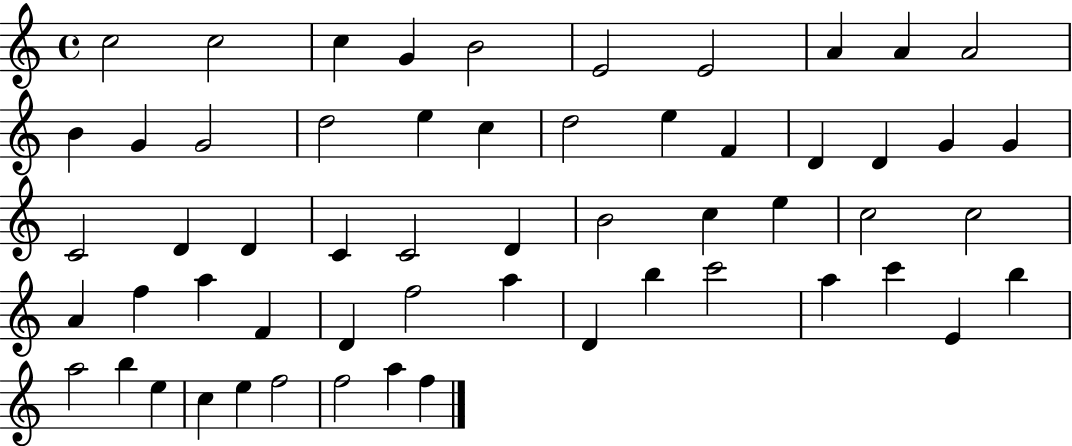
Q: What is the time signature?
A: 4/4